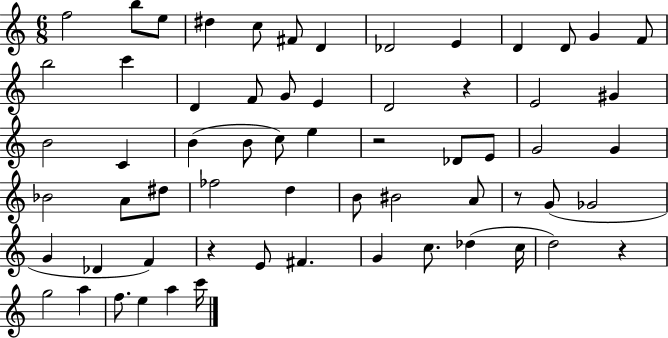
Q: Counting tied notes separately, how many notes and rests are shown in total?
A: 63